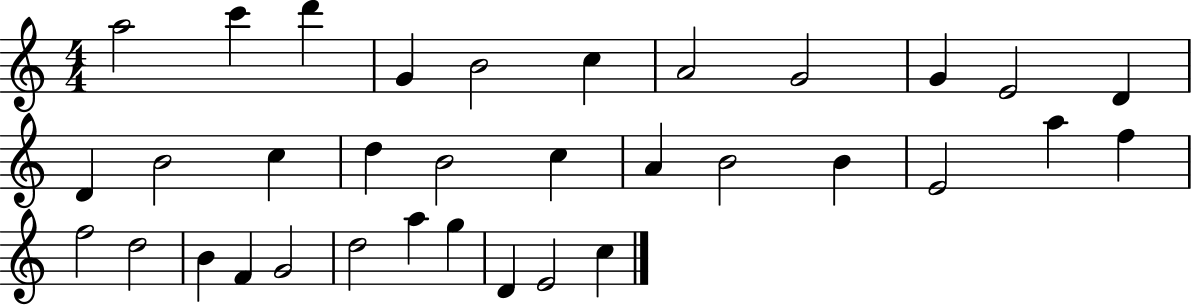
X:1
T:
M:4/4
L:1/8
K:C
a4 c'2 d'2 | G2 B4 c2 | A4 G4 | G2 E4 D2 |
D2 B4 c2 | d2 B4 c2 | A2 B4 B2 | E4 a2 f2 |
f4 d4 | B2 F2 G4 | d4 a2 g2 | D2 E4 c2 |]